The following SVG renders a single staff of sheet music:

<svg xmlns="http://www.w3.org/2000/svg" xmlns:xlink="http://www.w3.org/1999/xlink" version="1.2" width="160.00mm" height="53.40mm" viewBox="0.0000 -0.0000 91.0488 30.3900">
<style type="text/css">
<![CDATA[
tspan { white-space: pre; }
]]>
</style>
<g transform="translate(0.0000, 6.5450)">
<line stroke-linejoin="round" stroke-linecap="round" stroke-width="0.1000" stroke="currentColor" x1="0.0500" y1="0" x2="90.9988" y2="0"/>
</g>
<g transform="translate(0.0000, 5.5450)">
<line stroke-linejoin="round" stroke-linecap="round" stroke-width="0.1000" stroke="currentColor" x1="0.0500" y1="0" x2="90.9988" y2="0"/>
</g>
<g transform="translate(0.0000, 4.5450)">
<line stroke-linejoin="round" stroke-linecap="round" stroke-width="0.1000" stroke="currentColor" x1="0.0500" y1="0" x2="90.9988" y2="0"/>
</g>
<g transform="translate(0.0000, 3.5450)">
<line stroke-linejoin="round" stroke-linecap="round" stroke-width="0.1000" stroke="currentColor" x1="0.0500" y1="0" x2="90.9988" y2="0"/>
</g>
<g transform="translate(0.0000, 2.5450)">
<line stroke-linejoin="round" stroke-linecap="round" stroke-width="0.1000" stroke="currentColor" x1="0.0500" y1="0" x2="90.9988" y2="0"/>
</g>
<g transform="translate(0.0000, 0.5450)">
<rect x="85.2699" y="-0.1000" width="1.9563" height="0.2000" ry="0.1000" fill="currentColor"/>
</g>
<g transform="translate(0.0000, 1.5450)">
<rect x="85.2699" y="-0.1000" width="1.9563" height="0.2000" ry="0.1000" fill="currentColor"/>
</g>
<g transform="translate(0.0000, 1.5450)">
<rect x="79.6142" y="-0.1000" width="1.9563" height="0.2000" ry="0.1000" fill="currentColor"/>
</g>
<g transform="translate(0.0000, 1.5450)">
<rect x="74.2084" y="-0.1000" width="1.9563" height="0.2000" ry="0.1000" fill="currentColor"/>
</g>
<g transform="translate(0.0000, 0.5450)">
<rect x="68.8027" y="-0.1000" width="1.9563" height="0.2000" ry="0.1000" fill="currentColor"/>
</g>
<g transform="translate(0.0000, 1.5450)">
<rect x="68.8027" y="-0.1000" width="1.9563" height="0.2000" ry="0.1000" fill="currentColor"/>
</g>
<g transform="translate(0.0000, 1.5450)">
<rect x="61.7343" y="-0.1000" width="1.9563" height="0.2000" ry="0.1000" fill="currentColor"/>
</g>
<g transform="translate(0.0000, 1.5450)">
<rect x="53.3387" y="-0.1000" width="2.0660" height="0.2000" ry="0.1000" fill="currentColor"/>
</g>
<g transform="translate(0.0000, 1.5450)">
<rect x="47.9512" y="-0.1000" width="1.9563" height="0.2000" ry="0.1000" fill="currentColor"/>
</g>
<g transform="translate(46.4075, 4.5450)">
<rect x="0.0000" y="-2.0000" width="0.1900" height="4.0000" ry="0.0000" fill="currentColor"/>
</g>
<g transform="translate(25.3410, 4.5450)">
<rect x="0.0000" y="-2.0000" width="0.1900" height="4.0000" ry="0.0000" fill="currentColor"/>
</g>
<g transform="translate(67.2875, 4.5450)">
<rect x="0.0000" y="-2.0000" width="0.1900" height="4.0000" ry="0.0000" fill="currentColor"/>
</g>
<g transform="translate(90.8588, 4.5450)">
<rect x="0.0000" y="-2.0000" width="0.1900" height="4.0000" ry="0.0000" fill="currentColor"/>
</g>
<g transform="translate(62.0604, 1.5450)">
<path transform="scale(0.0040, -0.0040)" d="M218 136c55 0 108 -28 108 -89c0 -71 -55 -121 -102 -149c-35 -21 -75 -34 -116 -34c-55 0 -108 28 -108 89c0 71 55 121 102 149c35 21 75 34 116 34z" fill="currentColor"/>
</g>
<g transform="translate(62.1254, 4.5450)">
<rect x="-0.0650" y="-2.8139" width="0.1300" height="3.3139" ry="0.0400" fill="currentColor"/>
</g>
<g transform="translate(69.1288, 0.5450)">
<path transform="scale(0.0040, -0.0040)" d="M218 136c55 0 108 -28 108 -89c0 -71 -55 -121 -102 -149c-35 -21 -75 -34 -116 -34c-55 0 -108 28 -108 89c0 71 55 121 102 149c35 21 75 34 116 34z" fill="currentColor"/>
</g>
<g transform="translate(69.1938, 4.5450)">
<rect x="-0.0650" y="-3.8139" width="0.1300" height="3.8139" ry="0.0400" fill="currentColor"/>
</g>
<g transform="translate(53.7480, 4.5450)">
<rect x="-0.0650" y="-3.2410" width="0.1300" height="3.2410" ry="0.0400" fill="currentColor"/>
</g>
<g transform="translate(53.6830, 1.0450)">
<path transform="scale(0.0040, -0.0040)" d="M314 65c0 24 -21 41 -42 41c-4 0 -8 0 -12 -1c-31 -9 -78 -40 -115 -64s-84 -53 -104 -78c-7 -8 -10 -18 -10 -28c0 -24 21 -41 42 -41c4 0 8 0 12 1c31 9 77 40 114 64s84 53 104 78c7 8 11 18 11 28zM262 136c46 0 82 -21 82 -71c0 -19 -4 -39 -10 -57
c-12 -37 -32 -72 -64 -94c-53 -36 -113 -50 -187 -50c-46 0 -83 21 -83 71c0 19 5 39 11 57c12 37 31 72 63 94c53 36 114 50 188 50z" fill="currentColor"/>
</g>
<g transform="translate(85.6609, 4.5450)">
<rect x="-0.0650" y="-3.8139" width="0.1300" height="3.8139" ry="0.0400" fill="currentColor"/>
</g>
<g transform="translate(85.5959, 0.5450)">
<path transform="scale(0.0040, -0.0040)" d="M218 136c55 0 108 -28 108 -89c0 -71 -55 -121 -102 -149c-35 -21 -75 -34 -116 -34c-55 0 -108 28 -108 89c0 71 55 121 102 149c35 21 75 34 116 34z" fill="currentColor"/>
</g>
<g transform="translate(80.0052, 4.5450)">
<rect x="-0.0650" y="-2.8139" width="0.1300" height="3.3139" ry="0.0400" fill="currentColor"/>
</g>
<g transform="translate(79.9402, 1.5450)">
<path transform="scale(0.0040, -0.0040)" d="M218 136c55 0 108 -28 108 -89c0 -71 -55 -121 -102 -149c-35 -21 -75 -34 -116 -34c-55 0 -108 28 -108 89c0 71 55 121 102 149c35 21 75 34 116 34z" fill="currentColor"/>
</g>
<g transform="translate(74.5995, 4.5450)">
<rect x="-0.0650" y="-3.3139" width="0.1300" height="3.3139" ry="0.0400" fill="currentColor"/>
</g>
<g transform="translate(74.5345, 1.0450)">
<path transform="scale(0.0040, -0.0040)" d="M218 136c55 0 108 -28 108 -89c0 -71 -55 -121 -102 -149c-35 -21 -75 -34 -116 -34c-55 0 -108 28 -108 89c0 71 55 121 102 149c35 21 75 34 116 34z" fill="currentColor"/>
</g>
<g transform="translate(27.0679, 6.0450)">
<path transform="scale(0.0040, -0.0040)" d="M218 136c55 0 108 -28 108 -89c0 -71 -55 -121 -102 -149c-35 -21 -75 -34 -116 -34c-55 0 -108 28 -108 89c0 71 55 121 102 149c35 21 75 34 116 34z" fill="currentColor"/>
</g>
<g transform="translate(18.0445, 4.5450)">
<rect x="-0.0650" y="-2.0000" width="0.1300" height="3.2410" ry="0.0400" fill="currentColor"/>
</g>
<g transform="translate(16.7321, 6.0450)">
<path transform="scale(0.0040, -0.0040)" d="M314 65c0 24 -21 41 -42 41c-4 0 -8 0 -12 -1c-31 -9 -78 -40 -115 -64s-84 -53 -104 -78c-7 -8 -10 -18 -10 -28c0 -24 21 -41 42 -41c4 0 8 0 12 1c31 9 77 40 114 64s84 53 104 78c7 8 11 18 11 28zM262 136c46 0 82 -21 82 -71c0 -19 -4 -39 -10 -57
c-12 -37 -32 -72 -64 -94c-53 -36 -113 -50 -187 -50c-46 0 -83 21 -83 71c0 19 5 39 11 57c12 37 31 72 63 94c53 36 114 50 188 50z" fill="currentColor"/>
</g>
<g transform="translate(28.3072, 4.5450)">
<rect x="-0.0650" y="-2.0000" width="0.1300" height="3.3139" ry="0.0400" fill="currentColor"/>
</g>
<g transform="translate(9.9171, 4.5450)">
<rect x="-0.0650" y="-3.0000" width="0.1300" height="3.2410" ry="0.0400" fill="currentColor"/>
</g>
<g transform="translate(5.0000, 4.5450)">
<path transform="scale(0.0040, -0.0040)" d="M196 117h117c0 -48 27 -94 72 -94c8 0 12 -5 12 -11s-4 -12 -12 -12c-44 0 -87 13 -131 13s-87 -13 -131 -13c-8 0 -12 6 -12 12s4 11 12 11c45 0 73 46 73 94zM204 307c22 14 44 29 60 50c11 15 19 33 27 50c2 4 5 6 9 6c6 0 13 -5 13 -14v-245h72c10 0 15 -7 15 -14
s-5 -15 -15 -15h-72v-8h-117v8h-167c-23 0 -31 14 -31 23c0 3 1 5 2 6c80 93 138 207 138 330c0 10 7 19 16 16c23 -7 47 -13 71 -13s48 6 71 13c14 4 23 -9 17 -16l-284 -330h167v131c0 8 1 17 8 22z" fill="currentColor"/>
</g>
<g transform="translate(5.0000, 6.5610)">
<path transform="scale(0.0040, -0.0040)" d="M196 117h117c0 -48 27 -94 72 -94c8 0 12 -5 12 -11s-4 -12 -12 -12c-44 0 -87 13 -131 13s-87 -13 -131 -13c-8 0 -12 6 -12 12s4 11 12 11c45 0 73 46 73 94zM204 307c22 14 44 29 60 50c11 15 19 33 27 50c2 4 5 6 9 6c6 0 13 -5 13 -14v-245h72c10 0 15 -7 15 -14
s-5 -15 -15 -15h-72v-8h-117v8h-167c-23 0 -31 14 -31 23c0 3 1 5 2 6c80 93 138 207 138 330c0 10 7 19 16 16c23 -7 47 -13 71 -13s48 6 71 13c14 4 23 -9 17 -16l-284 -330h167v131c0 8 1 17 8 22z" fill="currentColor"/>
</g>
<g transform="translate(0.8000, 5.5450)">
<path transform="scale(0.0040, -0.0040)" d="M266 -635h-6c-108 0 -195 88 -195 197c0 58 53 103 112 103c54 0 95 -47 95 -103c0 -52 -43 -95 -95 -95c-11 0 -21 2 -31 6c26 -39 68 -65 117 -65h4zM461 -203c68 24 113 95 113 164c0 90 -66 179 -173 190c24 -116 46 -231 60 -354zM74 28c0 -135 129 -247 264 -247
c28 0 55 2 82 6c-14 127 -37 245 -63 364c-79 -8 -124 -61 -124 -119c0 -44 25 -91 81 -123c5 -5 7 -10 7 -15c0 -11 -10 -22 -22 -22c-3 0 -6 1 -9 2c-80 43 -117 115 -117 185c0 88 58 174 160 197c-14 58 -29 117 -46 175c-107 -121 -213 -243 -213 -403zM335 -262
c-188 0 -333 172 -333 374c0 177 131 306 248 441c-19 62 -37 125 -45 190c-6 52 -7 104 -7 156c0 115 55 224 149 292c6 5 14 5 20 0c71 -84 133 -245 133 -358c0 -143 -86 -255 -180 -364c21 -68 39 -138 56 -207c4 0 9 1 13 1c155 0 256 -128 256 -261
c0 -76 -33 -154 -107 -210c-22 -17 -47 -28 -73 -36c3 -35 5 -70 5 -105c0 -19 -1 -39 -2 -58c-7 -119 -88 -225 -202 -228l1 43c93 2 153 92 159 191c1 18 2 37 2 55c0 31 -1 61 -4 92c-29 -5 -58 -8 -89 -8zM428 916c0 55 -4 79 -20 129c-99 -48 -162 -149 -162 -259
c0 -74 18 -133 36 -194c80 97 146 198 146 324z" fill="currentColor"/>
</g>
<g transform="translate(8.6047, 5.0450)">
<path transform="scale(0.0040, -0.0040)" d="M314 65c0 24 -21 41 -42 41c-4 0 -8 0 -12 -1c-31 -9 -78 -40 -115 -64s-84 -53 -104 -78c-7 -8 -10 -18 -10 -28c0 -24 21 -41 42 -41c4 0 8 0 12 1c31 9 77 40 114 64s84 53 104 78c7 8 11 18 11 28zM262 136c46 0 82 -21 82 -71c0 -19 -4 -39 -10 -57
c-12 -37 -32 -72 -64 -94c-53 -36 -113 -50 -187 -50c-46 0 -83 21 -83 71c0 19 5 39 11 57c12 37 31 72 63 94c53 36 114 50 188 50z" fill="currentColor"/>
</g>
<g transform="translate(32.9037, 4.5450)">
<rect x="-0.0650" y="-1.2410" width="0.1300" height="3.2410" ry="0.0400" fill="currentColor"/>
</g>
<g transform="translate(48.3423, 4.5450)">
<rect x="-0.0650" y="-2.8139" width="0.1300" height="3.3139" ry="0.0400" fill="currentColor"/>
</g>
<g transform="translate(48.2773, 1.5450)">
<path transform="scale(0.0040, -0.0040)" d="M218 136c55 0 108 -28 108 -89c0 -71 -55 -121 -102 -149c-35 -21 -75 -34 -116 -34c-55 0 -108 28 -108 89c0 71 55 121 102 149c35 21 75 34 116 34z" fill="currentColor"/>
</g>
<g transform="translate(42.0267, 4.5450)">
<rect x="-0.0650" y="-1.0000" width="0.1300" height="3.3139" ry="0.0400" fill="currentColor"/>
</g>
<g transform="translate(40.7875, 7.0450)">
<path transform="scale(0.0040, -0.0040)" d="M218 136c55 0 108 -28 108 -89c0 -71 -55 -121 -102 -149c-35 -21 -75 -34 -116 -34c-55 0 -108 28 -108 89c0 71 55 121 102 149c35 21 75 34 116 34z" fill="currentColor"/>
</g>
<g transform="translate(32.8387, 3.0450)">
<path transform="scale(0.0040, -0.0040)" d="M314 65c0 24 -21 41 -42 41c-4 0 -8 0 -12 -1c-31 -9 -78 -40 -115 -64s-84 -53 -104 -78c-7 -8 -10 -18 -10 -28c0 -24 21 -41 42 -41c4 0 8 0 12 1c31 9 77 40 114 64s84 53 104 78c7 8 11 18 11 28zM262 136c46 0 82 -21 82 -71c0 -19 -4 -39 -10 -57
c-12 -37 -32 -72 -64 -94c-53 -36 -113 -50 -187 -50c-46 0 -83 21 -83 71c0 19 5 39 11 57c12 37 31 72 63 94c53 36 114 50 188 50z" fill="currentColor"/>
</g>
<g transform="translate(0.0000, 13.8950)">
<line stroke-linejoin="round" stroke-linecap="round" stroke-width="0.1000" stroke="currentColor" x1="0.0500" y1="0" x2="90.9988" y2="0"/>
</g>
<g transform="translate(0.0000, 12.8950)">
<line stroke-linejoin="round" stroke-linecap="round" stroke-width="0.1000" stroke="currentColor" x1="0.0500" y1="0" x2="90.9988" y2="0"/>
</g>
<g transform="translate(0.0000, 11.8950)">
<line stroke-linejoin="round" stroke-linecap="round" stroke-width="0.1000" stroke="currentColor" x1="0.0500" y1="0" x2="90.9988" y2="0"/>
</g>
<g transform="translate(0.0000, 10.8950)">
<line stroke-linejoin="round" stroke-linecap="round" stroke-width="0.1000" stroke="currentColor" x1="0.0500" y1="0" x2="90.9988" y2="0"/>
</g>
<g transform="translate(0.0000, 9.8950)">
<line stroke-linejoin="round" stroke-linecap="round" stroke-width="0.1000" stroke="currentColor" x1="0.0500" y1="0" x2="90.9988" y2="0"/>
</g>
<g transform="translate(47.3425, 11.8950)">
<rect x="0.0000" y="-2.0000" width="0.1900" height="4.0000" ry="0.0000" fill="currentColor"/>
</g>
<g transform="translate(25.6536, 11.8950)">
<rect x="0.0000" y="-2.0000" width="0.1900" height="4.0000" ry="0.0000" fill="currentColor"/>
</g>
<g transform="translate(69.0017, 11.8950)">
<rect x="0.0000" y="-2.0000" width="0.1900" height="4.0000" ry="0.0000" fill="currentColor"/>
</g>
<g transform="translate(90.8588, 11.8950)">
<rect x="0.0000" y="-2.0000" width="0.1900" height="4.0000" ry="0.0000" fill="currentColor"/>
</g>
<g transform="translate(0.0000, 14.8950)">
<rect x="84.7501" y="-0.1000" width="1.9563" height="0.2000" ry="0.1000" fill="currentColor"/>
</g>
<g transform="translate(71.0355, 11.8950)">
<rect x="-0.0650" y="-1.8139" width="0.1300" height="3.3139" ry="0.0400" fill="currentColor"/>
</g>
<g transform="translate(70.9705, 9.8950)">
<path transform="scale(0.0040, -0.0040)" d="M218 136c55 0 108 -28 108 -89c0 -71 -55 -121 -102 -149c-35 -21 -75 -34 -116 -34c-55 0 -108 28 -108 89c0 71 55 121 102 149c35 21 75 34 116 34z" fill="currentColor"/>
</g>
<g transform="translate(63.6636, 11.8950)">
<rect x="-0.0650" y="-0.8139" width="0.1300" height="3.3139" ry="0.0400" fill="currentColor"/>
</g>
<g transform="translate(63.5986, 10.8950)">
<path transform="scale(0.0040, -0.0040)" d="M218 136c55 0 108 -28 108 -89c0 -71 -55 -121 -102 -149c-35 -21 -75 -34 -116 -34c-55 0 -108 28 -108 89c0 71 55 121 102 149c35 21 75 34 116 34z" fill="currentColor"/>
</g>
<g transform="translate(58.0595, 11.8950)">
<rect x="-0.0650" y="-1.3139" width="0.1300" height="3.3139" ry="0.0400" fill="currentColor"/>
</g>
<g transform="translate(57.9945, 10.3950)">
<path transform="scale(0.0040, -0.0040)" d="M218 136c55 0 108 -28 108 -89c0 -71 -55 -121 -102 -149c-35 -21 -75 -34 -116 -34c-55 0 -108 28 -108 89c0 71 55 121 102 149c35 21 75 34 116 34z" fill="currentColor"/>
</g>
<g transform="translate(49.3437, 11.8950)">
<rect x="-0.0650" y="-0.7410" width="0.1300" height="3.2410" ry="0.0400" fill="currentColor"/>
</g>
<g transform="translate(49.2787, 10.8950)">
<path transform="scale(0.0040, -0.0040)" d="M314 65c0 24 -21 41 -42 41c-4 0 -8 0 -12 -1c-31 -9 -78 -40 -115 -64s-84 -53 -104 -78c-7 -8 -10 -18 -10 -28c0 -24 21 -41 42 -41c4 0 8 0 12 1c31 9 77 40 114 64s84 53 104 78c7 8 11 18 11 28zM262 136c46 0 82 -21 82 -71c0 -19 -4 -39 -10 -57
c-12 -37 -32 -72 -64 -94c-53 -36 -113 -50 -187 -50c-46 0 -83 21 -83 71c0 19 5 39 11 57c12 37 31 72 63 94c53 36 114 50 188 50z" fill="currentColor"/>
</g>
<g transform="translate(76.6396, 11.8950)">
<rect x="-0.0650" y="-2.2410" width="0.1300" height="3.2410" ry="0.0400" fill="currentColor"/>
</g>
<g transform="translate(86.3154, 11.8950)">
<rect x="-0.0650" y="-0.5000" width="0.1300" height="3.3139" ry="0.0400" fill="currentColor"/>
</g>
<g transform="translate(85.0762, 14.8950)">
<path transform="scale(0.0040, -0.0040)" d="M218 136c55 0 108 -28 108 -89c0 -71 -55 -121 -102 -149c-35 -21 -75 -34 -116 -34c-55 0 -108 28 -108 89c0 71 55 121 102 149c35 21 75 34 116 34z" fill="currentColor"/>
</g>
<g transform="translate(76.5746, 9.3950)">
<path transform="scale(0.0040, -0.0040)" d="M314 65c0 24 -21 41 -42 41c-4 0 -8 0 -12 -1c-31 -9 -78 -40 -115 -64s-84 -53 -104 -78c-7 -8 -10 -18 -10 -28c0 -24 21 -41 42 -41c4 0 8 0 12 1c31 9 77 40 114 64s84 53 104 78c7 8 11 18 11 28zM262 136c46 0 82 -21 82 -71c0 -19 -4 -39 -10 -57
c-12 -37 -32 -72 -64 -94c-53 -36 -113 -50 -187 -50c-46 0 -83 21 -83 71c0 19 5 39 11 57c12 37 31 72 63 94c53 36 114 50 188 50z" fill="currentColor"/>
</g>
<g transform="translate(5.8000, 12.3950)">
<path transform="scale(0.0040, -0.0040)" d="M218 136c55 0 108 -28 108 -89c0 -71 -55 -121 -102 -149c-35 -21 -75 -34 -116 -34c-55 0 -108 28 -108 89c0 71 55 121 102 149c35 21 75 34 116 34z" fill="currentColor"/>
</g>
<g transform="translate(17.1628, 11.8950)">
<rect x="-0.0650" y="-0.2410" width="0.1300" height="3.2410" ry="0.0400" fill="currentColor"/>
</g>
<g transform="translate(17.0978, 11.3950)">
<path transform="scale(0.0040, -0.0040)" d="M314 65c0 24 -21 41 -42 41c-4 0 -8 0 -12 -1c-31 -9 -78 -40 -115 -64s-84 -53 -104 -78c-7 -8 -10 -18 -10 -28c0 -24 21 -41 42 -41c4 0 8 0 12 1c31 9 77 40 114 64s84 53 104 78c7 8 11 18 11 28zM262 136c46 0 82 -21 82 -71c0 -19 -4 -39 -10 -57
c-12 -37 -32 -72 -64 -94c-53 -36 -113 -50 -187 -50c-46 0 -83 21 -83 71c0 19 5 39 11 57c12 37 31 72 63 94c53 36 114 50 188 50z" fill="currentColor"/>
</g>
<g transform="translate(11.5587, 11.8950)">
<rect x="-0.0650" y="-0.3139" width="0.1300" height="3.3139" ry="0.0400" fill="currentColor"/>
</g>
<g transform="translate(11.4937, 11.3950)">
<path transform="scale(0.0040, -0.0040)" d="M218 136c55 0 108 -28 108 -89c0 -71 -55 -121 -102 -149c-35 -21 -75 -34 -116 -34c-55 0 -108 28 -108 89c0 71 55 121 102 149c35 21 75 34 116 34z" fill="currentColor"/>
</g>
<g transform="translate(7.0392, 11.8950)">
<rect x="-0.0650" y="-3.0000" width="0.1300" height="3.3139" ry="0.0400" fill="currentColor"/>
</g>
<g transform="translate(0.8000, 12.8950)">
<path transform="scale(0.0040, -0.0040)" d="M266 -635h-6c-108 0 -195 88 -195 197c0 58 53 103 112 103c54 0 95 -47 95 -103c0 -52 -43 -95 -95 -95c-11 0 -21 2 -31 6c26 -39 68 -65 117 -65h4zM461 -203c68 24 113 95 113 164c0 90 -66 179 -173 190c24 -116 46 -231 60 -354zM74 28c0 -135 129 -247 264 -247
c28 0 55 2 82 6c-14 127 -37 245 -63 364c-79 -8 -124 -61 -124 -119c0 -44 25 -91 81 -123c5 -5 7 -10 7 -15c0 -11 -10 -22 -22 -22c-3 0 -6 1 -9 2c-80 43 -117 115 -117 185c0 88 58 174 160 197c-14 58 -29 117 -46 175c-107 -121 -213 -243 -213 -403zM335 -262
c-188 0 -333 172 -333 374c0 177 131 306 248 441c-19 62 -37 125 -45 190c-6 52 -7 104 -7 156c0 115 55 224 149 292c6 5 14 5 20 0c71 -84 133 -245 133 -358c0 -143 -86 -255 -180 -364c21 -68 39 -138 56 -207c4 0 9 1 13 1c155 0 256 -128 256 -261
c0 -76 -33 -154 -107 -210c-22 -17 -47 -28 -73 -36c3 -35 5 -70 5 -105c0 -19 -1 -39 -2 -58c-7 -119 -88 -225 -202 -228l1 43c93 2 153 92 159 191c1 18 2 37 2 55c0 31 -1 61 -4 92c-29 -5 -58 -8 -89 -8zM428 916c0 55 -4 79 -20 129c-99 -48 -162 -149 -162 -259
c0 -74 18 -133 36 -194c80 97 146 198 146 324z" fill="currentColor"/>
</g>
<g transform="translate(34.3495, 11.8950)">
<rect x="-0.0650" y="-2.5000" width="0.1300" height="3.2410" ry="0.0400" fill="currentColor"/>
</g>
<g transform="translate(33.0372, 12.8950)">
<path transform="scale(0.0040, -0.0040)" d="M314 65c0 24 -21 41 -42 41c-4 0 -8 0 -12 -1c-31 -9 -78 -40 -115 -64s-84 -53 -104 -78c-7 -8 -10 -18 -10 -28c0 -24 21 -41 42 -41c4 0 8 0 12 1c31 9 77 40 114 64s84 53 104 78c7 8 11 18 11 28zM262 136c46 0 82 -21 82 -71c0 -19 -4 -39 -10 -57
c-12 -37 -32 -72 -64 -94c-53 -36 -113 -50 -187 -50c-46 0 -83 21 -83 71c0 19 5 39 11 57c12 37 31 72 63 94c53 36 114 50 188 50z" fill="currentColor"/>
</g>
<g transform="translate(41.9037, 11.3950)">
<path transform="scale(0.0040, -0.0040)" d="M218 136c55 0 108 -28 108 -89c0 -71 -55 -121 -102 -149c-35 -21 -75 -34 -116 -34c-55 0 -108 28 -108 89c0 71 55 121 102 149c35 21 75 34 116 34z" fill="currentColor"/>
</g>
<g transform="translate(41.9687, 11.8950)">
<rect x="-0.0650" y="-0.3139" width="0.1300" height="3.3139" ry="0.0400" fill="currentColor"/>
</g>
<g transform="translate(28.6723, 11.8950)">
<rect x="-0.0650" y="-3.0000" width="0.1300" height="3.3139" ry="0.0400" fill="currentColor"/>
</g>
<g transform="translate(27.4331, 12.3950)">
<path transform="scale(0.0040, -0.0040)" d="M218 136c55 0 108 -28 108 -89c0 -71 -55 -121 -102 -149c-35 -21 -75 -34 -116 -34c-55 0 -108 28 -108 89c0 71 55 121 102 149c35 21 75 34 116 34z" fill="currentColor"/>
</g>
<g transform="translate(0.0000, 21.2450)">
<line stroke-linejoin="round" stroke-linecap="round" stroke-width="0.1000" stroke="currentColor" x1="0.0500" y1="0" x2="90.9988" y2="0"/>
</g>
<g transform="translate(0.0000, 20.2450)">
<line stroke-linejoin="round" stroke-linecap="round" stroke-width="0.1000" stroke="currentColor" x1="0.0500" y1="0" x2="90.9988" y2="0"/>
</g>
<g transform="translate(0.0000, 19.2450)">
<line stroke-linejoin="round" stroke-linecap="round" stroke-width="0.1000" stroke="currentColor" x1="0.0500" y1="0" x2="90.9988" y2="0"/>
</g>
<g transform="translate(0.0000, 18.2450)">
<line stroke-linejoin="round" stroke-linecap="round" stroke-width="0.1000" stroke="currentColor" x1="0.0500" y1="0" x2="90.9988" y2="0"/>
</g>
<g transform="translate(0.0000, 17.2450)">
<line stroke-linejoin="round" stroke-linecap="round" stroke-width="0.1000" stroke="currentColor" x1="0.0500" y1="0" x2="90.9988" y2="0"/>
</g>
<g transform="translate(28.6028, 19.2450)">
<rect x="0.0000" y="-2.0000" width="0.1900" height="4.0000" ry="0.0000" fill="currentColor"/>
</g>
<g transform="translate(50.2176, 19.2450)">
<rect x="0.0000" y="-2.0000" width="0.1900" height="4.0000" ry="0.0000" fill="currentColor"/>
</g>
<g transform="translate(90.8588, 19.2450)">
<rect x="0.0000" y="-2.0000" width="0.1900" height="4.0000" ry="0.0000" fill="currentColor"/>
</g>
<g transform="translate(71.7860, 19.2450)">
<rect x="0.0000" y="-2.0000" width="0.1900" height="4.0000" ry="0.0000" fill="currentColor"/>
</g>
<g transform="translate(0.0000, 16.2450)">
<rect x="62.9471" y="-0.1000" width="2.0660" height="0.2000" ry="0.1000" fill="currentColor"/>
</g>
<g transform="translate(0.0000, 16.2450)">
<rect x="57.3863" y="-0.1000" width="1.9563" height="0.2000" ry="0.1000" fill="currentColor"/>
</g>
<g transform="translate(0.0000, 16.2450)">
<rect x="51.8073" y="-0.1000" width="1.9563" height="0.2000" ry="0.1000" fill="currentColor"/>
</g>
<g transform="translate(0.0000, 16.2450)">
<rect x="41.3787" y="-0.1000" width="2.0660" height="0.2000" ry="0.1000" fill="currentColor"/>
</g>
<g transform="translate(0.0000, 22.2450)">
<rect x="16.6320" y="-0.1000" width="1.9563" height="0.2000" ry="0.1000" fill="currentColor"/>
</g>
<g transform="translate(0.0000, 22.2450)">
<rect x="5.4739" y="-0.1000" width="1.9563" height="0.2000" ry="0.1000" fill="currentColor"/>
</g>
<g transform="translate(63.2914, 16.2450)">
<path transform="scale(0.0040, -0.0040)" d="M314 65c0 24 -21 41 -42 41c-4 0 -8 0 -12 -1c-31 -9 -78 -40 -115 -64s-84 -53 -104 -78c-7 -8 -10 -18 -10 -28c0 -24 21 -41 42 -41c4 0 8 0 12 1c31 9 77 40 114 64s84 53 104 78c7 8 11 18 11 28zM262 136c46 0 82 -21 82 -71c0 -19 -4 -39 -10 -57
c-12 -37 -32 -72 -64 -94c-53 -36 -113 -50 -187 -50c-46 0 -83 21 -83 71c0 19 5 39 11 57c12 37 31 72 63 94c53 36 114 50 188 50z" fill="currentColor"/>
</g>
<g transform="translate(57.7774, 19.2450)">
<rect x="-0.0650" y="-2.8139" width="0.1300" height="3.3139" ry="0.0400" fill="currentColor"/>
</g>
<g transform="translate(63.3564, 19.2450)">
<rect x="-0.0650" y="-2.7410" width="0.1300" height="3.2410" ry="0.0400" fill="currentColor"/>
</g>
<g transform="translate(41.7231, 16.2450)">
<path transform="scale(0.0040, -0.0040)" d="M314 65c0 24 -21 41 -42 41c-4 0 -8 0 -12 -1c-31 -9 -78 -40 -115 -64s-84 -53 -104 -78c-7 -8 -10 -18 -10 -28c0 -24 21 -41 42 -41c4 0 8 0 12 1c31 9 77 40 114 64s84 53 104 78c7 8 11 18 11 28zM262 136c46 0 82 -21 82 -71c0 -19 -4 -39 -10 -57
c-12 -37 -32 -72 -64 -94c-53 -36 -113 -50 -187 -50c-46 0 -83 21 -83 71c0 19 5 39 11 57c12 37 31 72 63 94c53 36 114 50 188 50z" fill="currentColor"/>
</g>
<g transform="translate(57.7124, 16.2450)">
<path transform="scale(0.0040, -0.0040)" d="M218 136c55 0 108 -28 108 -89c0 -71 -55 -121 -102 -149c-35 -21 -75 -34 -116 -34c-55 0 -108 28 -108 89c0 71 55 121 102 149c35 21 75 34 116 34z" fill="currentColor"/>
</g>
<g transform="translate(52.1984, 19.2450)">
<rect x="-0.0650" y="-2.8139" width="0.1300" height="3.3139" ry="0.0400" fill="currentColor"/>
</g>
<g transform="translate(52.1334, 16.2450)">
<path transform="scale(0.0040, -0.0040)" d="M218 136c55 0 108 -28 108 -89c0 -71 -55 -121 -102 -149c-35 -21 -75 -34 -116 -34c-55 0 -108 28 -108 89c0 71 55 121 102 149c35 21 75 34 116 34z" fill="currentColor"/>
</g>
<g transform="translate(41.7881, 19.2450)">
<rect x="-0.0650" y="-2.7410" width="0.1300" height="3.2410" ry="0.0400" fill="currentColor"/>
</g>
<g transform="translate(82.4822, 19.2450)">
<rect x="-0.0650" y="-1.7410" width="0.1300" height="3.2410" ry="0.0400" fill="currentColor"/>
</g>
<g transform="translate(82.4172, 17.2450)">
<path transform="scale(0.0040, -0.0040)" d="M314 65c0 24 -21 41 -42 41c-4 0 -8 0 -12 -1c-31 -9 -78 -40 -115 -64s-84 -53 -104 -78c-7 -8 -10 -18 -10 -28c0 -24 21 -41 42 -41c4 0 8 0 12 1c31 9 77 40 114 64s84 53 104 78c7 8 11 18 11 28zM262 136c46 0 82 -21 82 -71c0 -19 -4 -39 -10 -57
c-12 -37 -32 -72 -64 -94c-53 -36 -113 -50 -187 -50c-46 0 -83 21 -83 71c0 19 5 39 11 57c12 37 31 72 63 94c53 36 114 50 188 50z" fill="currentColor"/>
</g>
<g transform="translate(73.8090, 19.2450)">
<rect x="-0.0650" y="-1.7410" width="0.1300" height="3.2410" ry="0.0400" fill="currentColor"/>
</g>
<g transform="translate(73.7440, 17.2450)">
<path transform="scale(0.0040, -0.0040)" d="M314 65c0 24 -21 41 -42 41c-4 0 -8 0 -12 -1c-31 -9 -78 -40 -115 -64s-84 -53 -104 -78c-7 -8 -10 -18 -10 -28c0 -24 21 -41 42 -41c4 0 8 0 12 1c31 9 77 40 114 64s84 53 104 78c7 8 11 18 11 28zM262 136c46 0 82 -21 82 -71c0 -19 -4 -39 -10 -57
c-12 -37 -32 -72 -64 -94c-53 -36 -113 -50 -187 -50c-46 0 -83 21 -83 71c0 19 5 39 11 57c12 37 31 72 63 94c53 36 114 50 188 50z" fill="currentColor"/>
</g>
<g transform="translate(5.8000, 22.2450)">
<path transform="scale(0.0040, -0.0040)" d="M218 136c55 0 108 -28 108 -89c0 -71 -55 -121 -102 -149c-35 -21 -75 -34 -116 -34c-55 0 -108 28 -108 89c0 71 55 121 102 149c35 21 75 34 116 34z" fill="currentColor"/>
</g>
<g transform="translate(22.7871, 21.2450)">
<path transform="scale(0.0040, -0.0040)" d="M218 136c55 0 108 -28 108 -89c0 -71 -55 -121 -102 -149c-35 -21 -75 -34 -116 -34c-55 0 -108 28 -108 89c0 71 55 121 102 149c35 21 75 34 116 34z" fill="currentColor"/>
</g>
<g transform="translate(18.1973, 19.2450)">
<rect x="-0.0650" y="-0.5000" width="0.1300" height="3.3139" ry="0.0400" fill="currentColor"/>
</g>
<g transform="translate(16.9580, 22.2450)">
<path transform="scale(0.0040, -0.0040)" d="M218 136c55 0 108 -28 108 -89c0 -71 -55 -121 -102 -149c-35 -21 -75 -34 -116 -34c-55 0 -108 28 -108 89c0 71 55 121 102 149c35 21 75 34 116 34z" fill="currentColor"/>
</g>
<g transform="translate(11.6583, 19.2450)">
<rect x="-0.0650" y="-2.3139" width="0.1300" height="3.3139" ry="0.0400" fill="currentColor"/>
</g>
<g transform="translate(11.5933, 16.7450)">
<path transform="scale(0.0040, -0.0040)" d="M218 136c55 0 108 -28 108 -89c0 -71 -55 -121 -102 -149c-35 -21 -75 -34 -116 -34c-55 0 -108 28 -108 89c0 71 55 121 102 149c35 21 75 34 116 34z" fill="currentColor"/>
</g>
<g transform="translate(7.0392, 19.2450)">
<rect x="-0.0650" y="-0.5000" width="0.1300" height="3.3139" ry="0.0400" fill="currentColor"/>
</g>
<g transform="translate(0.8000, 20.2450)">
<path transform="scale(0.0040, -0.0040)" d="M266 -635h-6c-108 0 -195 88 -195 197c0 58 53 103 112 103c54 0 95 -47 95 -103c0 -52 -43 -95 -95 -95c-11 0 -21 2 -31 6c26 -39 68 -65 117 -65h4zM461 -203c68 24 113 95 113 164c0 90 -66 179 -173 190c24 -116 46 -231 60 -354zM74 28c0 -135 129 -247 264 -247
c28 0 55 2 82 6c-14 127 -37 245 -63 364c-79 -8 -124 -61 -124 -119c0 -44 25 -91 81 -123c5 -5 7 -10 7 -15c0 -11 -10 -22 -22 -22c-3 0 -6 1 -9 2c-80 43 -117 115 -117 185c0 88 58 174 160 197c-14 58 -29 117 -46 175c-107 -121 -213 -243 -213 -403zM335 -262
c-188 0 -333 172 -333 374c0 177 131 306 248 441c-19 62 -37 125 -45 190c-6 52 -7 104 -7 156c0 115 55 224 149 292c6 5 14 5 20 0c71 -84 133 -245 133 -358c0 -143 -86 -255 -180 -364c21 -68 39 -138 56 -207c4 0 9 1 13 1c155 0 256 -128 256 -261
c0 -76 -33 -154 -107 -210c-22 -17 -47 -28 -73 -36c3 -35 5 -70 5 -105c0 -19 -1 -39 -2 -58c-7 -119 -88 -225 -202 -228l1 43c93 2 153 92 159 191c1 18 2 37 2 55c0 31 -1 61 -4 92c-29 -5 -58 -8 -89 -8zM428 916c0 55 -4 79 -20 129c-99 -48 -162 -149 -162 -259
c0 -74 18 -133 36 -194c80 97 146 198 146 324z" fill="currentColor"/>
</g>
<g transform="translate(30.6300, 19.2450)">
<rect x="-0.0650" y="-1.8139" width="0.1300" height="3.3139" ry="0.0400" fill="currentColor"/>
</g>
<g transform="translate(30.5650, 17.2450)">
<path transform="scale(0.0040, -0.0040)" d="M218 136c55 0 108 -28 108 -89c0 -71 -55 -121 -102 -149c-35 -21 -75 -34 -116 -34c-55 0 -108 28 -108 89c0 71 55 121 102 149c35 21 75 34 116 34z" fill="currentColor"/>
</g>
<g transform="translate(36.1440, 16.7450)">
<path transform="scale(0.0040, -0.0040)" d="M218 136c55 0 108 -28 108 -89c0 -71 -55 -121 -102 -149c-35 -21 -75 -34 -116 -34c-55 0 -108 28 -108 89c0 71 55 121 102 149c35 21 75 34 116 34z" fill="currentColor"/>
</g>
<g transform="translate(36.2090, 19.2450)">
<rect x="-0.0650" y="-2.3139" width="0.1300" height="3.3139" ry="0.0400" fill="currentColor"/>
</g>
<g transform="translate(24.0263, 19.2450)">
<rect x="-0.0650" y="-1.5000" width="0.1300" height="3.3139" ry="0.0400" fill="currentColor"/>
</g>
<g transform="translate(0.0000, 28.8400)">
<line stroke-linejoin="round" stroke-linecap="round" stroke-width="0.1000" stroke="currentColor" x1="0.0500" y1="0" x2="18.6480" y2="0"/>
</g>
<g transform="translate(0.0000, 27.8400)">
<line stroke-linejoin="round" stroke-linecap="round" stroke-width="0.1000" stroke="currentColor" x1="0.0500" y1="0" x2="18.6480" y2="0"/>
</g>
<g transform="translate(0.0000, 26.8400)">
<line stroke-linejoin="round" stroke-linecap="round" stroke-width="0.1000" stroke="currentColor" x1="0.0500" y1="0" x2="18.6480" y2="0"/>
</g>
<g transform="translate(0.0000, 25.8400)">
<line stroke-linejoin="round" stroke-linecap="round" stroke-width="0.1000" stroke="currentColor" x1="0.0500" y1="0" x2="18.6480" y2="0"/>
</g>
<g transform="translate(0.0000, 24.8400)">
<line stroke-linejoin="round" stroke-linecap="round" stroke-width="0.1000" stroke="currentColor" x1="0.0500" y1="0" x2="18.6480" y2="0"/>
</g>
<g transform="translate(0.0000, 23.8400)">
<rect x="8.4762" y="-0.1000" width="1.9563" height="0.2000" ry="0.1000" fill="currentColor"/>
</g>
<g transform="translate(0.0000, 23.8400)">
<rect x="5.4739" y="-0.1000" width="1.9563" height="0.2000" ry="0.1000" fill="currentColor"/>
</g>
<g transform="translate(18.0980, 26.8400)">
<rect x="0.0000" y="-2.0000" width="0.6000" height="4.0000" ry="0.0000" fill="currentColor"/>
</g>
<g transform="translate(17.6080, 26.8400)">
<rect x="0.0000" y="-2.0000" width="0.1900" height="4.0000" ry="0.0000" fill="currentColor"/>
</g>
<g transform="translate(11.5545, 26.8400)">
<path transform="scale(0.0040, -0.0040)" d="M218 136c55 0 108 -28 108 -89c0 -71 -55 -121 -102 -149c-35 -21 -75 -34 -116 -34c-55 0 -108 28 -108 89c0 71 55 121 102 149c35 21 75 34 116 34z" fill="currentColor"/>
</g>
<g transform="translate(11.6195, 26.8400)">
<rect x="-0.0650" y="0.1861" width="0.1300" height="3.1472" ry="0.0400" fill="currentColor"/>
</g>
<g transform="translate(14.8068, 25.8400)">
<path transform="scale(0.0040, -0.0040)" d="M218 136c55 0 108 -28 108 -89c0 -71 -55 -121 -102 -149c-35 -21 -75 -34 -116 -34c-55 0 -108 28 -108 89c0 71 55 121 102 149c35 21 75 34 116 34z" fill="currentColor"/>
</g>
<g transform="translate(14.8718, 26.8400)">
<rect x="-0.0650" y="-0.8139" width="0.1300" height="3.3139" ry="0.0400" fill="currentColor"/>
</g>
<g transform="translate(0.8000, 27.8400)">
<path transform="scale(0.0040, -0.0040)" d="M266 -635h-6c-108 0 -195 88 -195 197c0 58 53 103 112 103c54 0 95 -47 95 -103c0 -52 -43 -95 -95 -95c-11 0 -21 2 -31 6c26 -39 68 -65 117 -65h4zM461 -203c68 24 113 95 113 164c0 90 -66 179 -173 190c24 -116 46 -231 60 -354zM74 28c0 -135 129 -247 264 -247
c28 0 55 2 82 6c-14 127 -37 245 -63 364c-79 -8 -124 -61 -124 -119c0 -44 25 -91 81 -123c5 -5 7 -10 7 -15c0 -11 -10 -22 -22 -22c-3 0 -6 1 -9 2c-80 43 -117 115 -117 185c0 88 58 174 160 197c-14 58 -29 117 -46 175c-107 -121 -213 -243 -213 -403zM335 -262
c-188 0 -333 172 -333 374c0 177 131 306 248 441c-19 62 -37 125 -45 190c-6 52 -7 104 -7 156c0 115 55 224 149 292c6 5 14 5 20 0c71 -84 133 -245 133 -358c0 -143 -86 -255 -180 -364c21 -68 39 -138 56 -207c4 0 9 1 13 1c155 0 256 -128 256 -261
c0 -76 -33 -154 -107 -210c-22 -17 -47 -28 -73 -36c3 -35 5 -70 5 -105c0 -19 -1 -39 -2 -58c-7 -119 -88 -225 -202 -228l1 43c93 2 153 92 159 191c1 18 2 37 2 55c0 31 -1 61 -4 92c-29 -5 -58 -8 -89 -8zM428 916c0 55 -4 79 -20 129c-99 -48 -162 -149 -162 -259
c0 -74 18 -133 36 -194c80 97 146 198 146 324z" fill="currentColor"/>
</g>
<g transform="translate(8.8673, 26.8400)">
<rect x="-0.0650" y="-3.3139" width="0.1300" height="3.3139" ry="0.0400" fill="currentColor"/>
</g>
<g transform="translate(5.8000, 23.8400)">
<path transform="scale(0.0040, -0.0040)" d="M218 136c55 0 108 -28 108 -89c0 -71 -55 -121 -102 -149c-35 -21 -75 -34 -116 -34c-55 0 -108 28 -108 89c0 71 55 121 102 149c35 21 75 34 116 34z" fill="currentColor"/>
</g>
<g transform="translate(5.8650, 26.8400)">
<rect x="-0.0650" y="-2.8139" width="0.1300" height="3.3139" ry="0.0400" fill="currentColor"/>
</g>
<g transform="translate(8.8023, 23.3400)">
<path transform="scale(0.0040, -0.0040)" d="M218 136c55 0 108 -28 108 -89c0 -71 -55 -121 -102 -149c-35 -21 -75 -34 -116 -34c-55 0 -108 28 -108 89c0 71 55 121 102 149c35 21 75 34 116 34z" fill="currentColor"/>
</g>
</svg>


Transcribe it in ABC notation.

X:1
T:
M:4/4
L:1/8
K:C
A4 F4 | F2 e4 D2 | a2 b4 a2 | c'2 b2 a2 c'2 |
A2 c2 c4 | A2 G4 c2 | d4 e2 d2 | f2 g4 C2 |
C2 g2 C2 E2 | f2 g2 a4 | a2 a2 a4 | f4 f4 |
a2 b2 B2 d2 |]